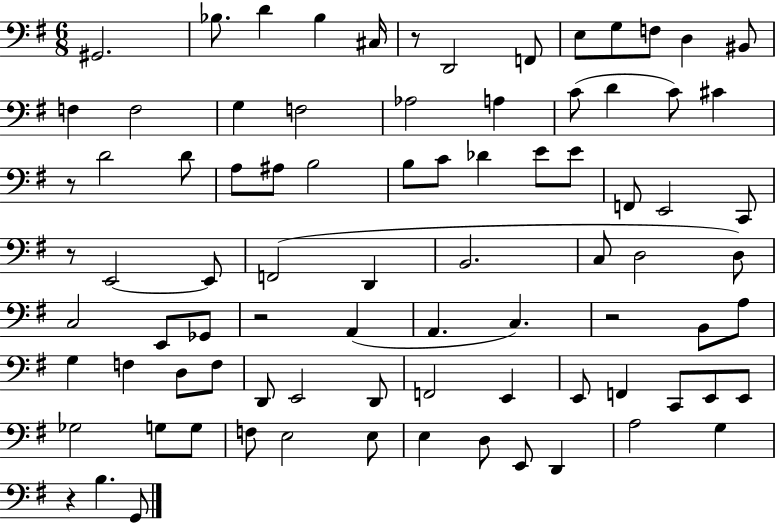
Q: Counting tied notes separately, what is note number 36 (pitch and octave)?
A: E2